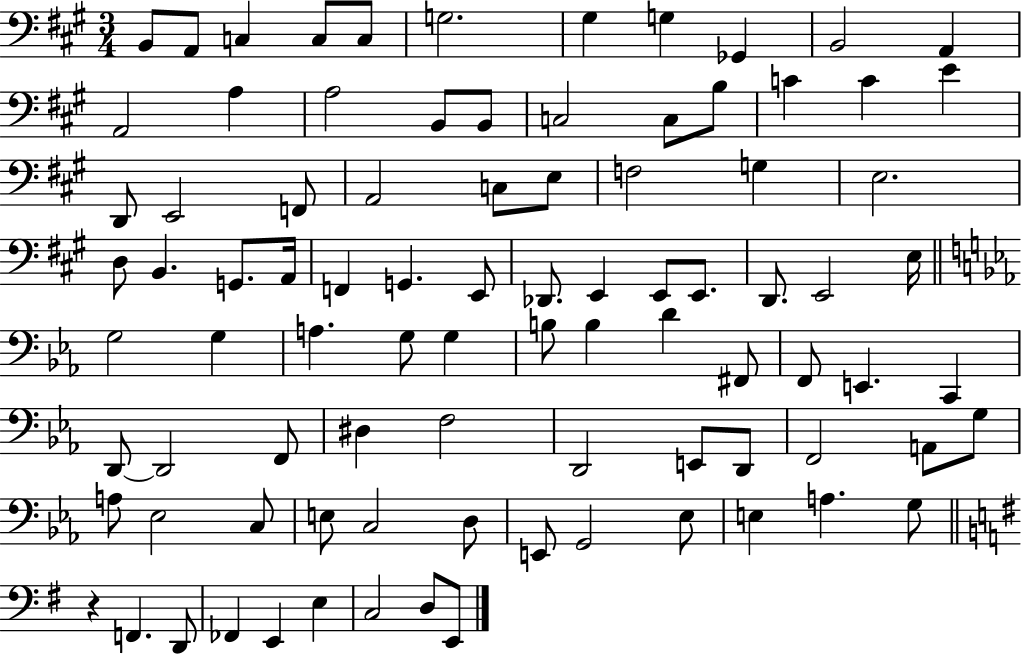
X:1
T:
M:3/4
L:1/8
K:A clef=bass
B,, A,, =C,2 =C, =C, | =G,6 | G,2 =G,2 _G,,2 | B,,4 A,,2 |
A,,4 A,2 | A,4 B,, B,, | =C,4 =C, B, | =C2 =C2 E2 |
D,, E,,4 =F,, | A,,4 =C, E, | =F,4 =G,2 | E,6 |
D, B,,3 =G,,3/2 A,,/2 | =F,,2 =G,,3 E,, | _D,,3/2 E,,2 E,, E,,3/2 | D,,3/2 E,,4 E,/2 ||
K:Eb clef=bass
G,4 G,2 | =A,3 G, G,2 | =B, =B,2 D2 ^F,, | F,, =E,,3 C,,2 |
D,,- D,,4 F,, | ^D,2 F,4 | D,,4 =E,, D,, | F,,4 =A,, G, |
=A, E,4 C, | =E, C,4 D, | =E,, G,,4 _E, | =E,2 =A,3 G, ||
K:G clef=bass
z2 =F,,3 D,, | _F,,2 E,,2 E,2 | C,4 D, E,, |]